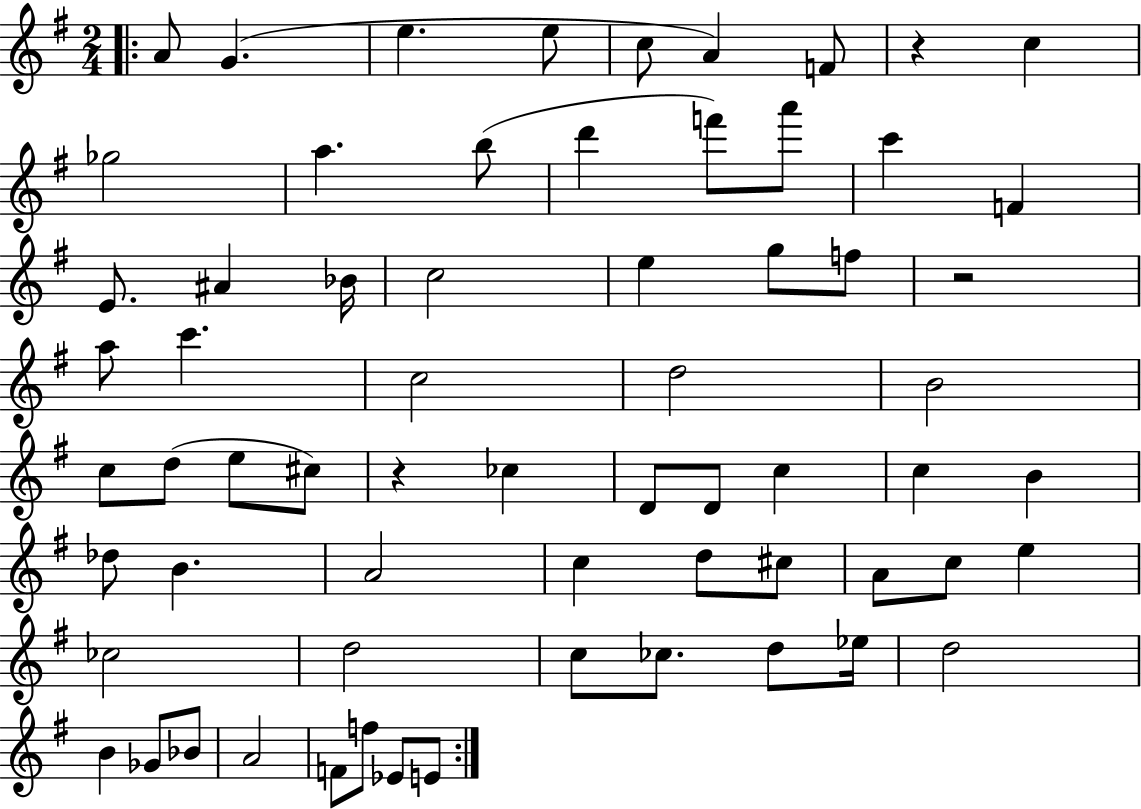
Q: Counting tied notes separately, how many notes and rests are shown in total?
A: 65